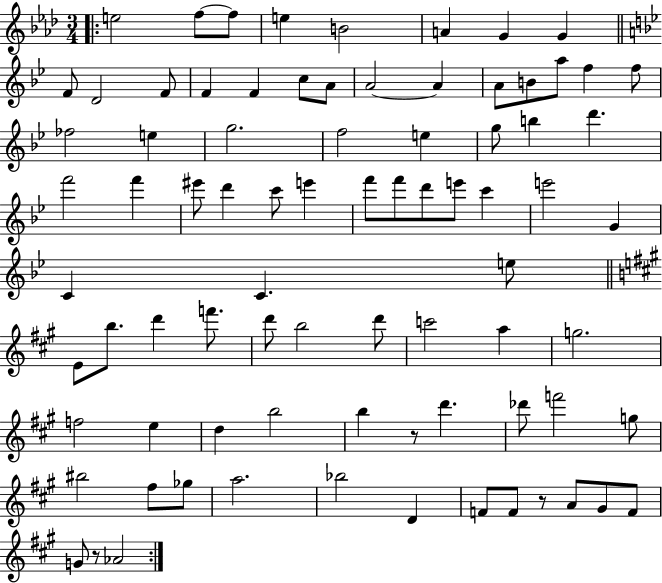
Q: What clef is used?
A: treble